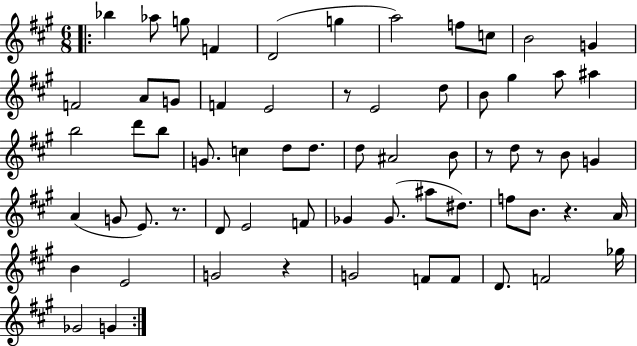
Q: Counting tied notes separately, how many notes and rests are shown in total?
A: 65